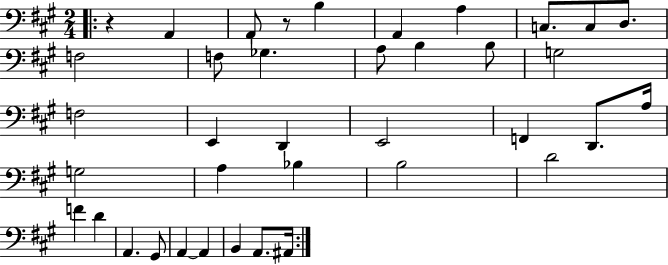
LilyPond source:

{
  \clef bass
  \numericTimeSignature
  \time 2/4
  \key a \major
  \repeat volta 2 { \bar ".|:" r4 a,4 | a,8 r8 b4 | a,4 a4 | c8. c8 d8. | \break f2 | f8 ges4. | a8 b4 b8 | g2 | \break f2 | e,4 d,4 | e,2 | f,4 d,8. a16 | \break g2 | a4 bes4 | b2 | d'2 | \break f'4 d'4 | a,4. gis,8 | a,4~ a,4 | b,4 a,8. ais,16 | \break }
}